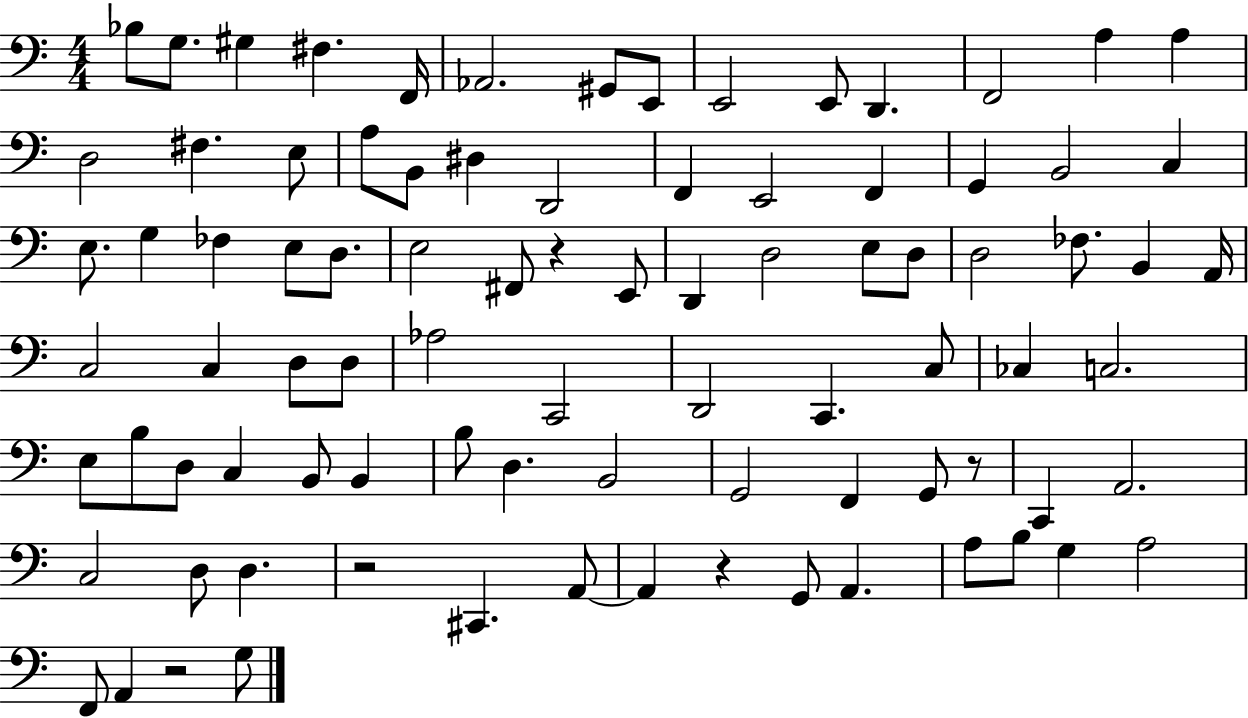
{
  \clef bass
  \numericTimeSignature
  \time 4/4
  \key c \major
  bes8 g8. gis4 fis4. f,16 | aes,2. gis,8 e,8 | e,2 e,8 d,4. | f,2 a4 a4 | \break d2 fis4. e8 | a8 b,8 dis4 d,2 | f,4 e,2 f,4 | g,4 b,2 c4 | \break e8. g4 fes4 e8 d8. | e2 fis,8 r4 e,8 | d,4 d2 e8 d8 | d2 fes8. b,4 a,16 | \break c2 c4 d8 d8 | aes2 c,2 | d,2 c,4. c8 | ces4 c2. | \break e8 b8 d8 c4 b,8 b,4 | b8 d4. b,2 | g,2 f,4 g,8 r8 | c,4 a,2. | \break c2 d8 d4. | r2 cis,4. a,8~ | a,4 r4 g,8 a,4. | a8 b8 g4 a2 | \break f,8 a,4 r2 g8 | \bar "|."
}